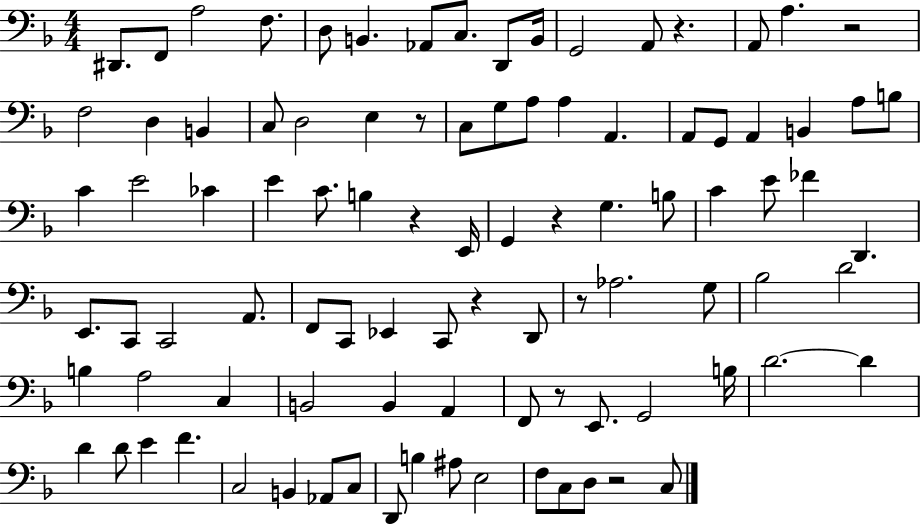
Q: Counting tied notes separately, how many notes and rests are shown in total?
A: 95